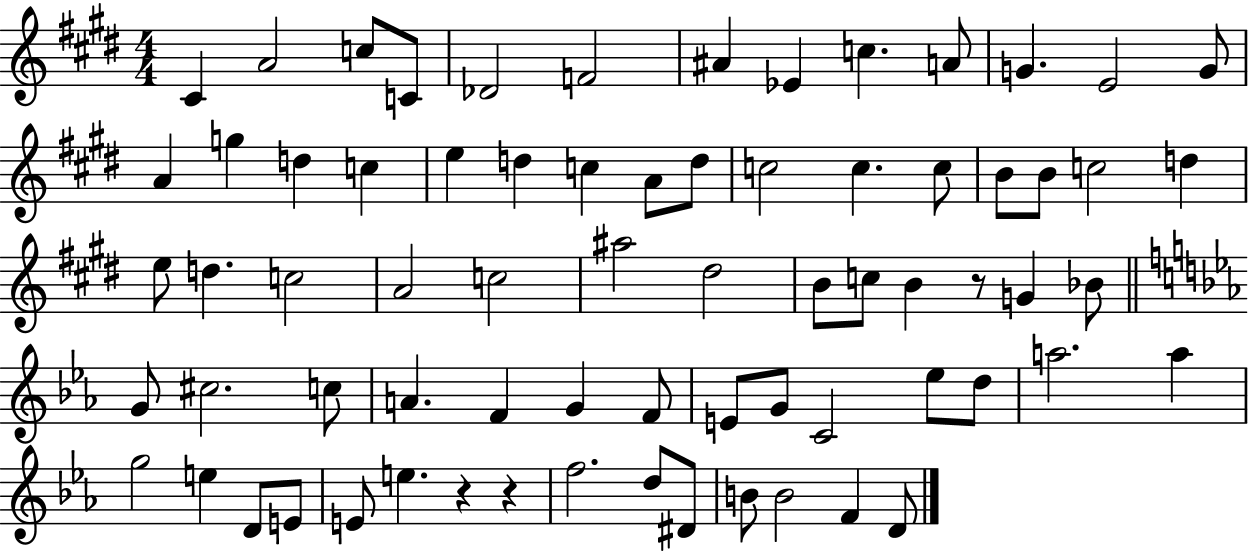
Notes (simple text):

C#4/q A4/h C5/e C4/e Db4/h F4/h A#4/q Eb4/q C5/q. A4/e G4/q. E4/h G4/e A4/q G5/q D5/q C5/q E5/q D5/q C5/q A4/e D5/e C5/h C5/q. C5/e B4/e B4/e C5/h D5/q E5/e D5/q. C5/h A4/h C5/h A#5/h D#5/h B4/e C5/e B4/q R/e G4/q Bb4/e G4/e C#5/h. C5/e A4/q. F4/q G4/q F4/e E4/e G4/e C4/h Eb5/e D5/e A5/h. A5/q G5/h E5/q D4/e E4/e E4/e E5/q. R/q R/q F5/h. D5/e D#4/e B4/e B4/h F4/q D4/e